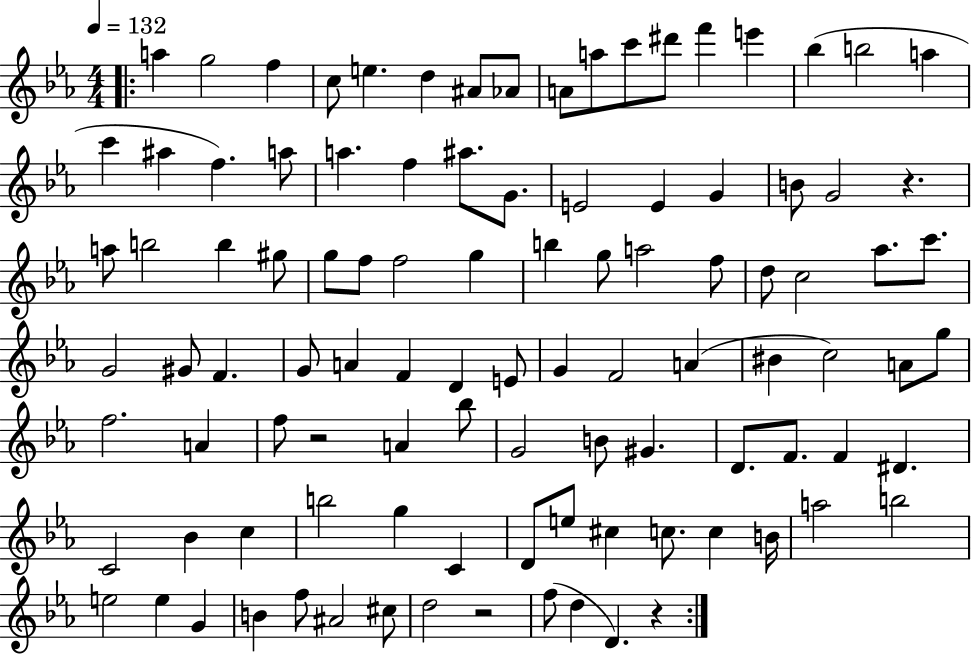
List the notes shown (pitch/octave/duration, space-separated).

A5/q G5/h F5/q C5/e E5/q. D5/q A#4/e Ab4/e A4/e A5/e C6/e D#6/e F6/q E6/q Bb5/q B5/h A5/q C6/q A#5/q F5/q. A5/e A5/q. F5/q A#5/e. G4/e. E4/h E4/q G4/q B4/e G4/h R/q. A5/e B5/h B5/q G#5/e G5/e F5/e F5/h G5/q B5/q G5/e A5/h F5/e D5/e C5/h Ab5/e. C6/e. G4/h G#4/e F4/q. G4/e A4/q F4/q D4/q E4/e G4/q F4/h A4/q B#4/q C5/h A4/e G5/e F5/h. A4/q F5/e R/h A4/q Bb5/e G4/h B4/e G#4/q. D4/e. F4/e. F4/q D#4/q. C4/h Bb4/q C5/q B5/h G5/q C4/q D4/e E5/e C#5/q C5/e. C5/q B4/s A5/h B5/h E5/h E5/q G4/q B4/q F5/e A#4/h C#5/e D5/h R/h F5/e D5/q D4/q. R/q